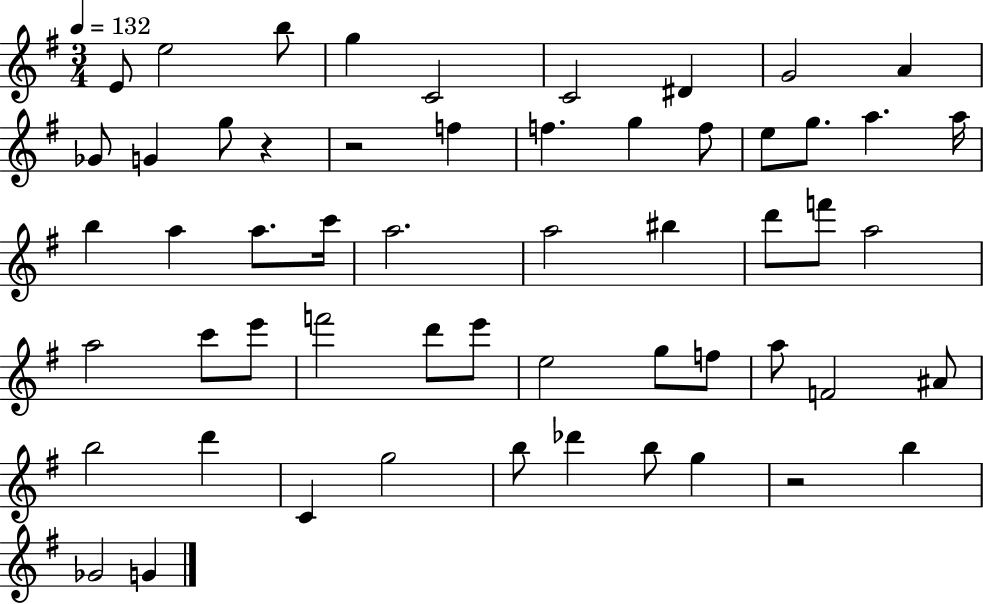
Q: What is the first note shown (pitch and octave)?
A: E4